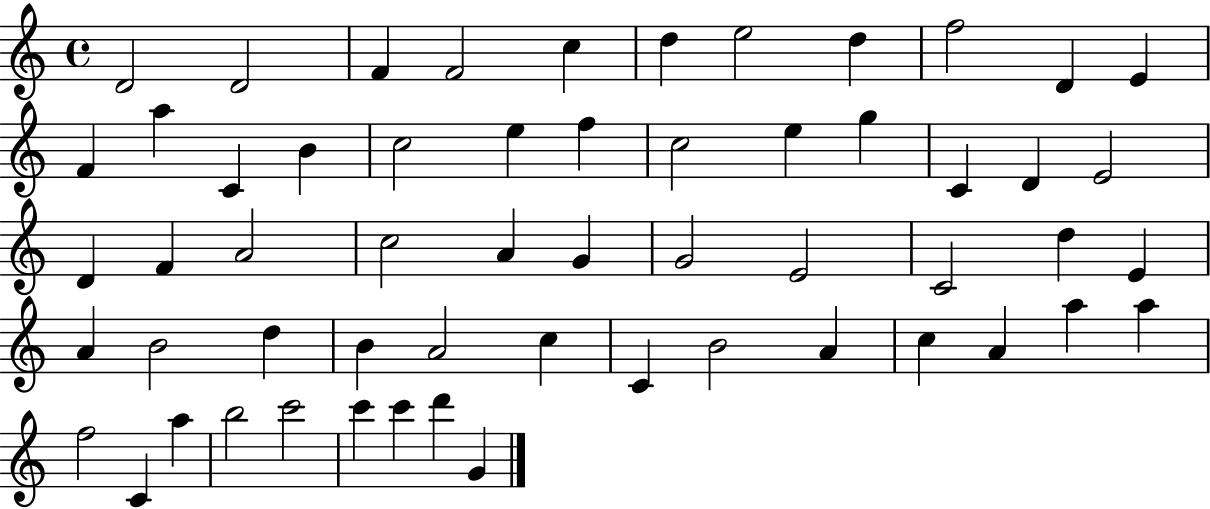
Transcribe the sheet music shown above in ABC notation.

X:1
T:
M:C
L:1/8
K:C
D4 D4 | F2 F4 c2 | d2 e4 d2 | f4 D2 E2 |
F2 a2 C2 B2 | c4 e2 f2 | c4 e2 g2 | C2 D2 E4 |
D2 F2 A4 | c4 A2 G2 | G4 E4 | C4 d2 E2 |
A2 B4 d2 | B2 A4 c2 | C2 B4 A2 | c2 A2 a2 a2 |
f4 C2 a2 | b4 c'4 | c'2 c'2 d'2 G2 |]